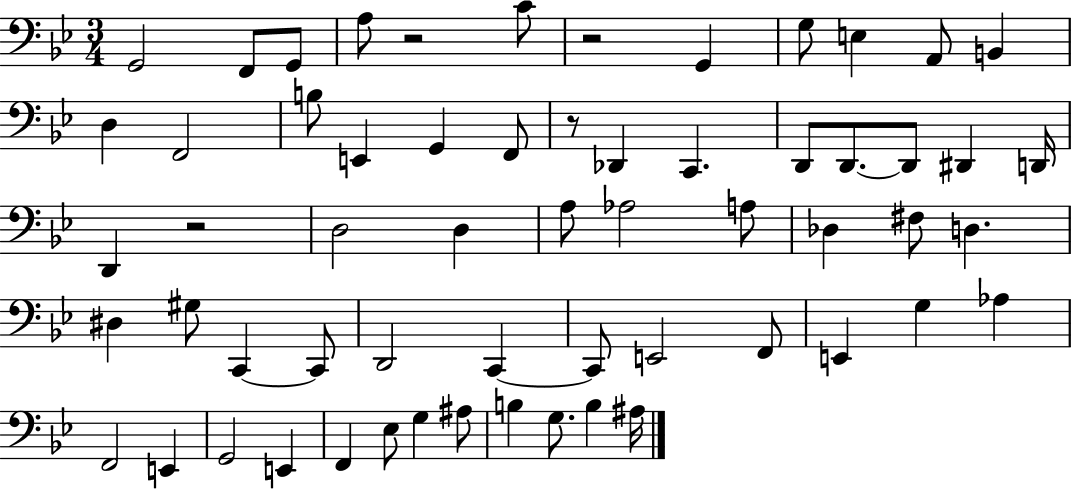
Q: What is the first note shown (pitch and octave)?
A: G2